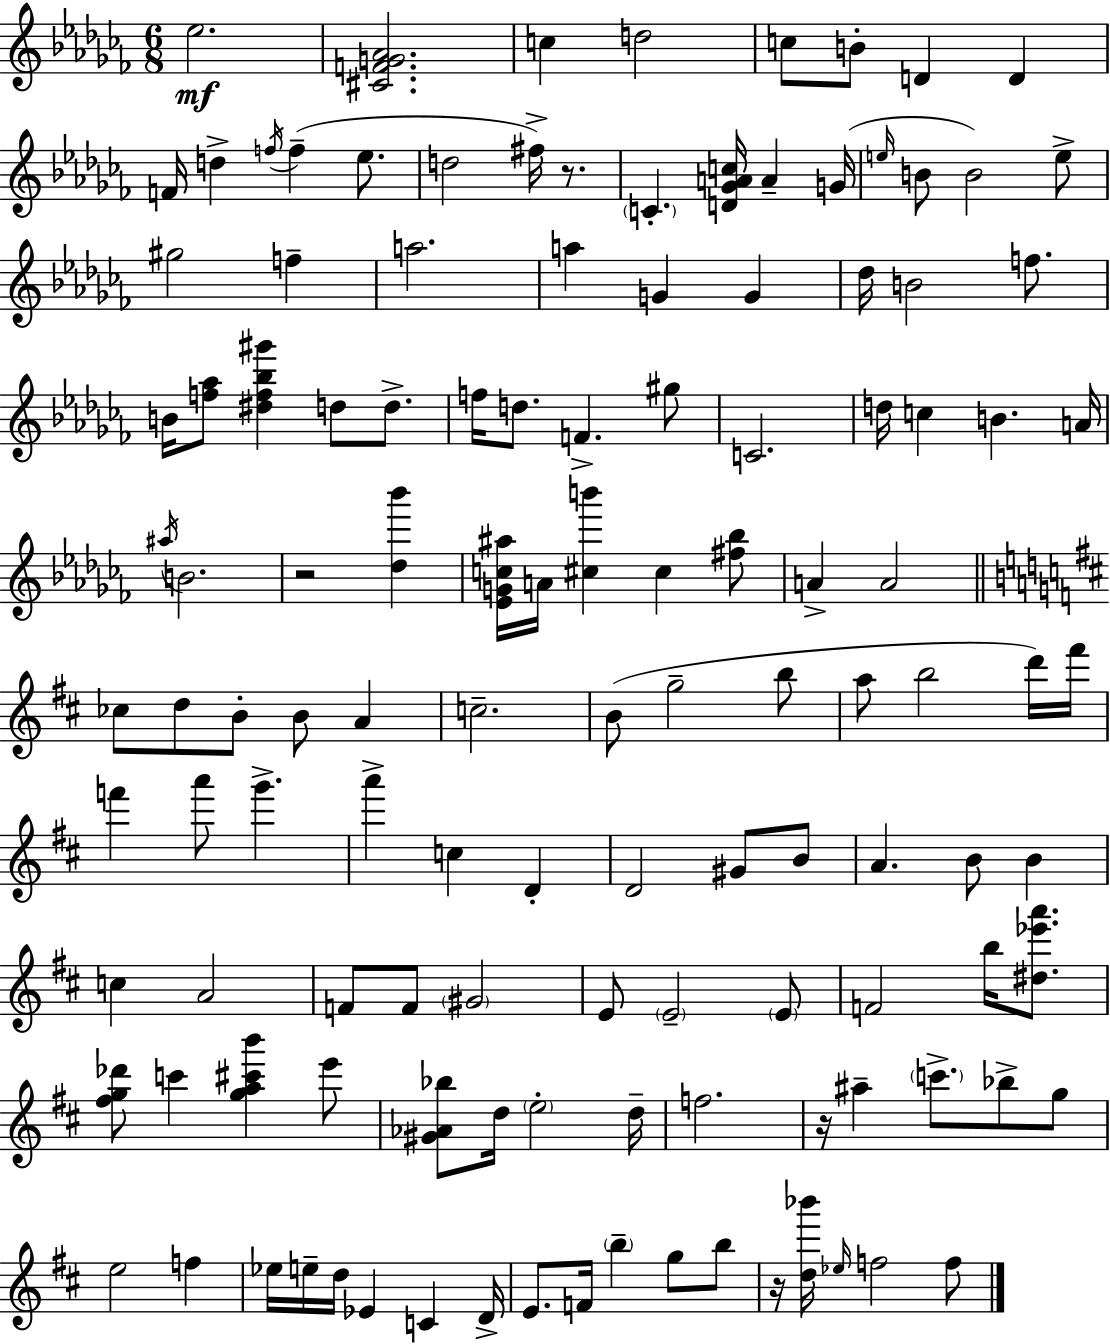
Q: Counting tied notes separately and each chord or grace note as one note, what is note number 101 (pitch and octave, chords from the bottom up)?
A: F5